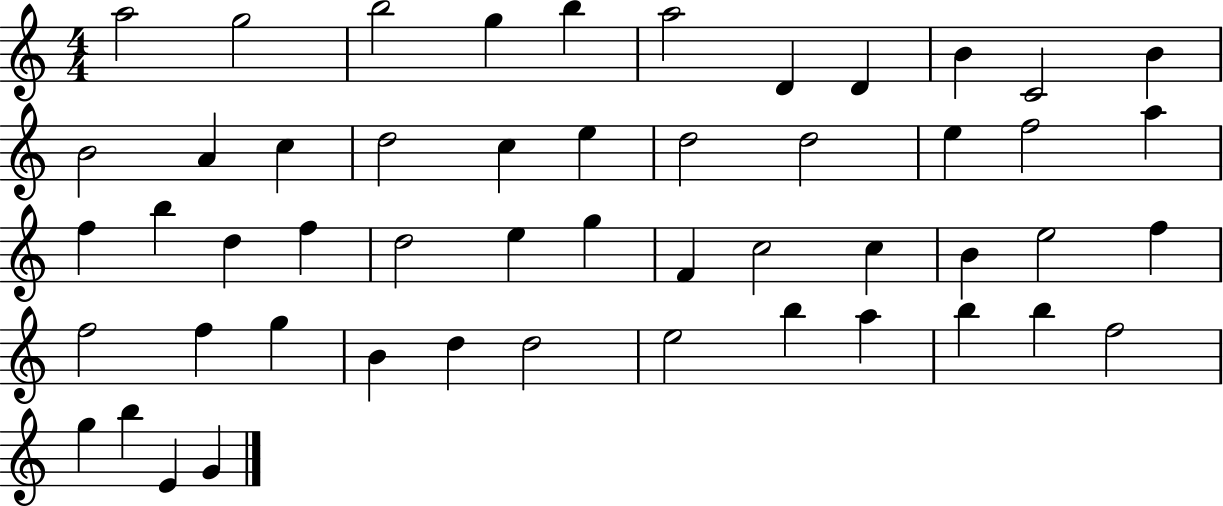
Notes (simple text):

A5/h G5/h B5/h G5/q B5/q A5/h D4/q D4/q B4/q C4/h B4/q B4/h A4/q C5/q D5/h C5/q E5/q D5/h D5/h E5/q F5/h A5/q F5/q B5/q D5/q F5/q D5/h E5/q G5/q F4/q C5/h C5/q B4/q E5/h F5/q F5/h F5/q G5/q B4/q D5/q D5/h E5/h B5/q A5/q B5/q B5/q F5/h G5/q B5/q E4/q G4/q